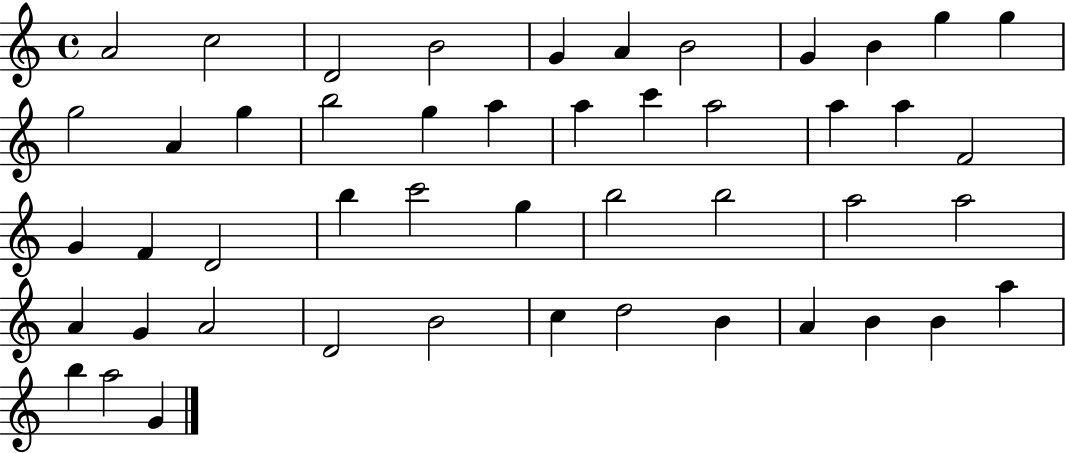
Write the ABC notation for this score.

X:1
T:
M:C
L:1/8
K:C
A4 c4 | D4 B4 | G2 A2 B4 | G2 B2 g2 g2 |
g4 A2 g2 | b4 g2 a2 | a2 c'2 a4 | a2 a2 F4 |
G2 F2 D4 | b2 c'4 g2 | b4 b4 | a4 a4 |
A2 G2 A4 | D4 B4 | c2 d4 B2 | A2 B2 B2 a2 |
b2 a4 G2 |]